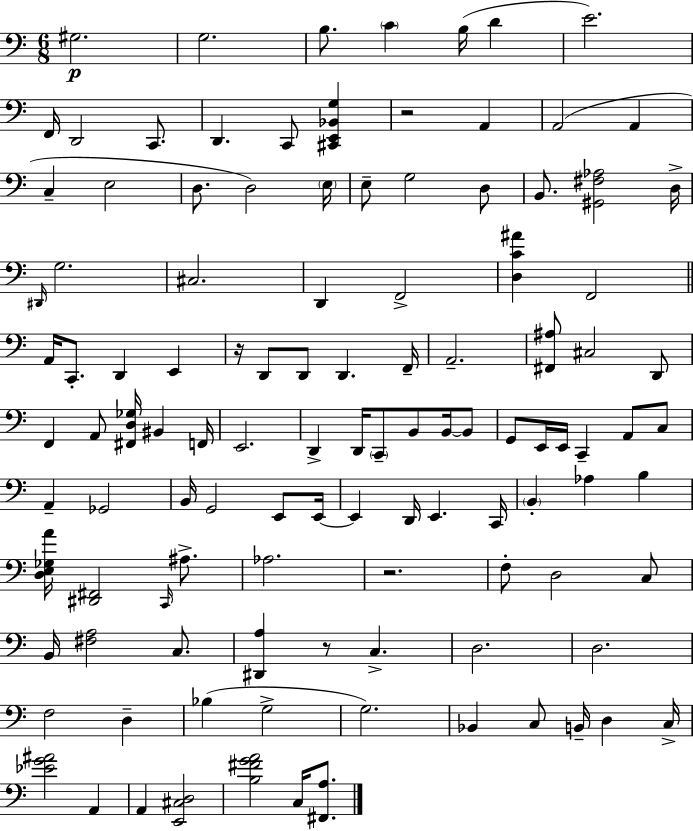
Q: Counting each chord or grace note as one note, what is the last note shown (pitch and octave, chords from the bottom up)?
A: [F#2,A3]